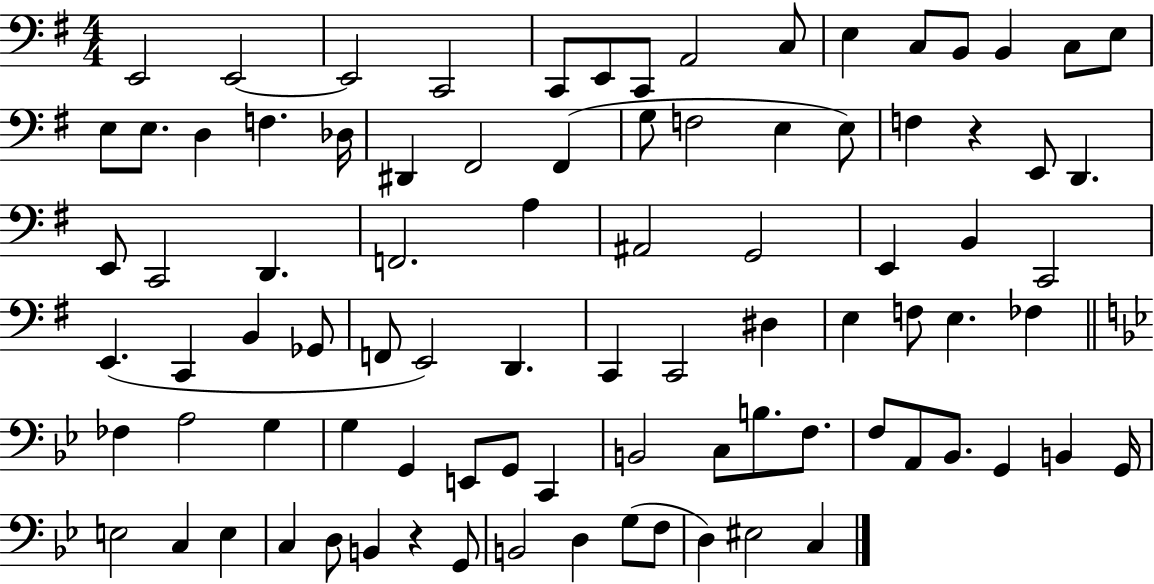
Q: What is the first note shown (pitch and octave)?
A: E2